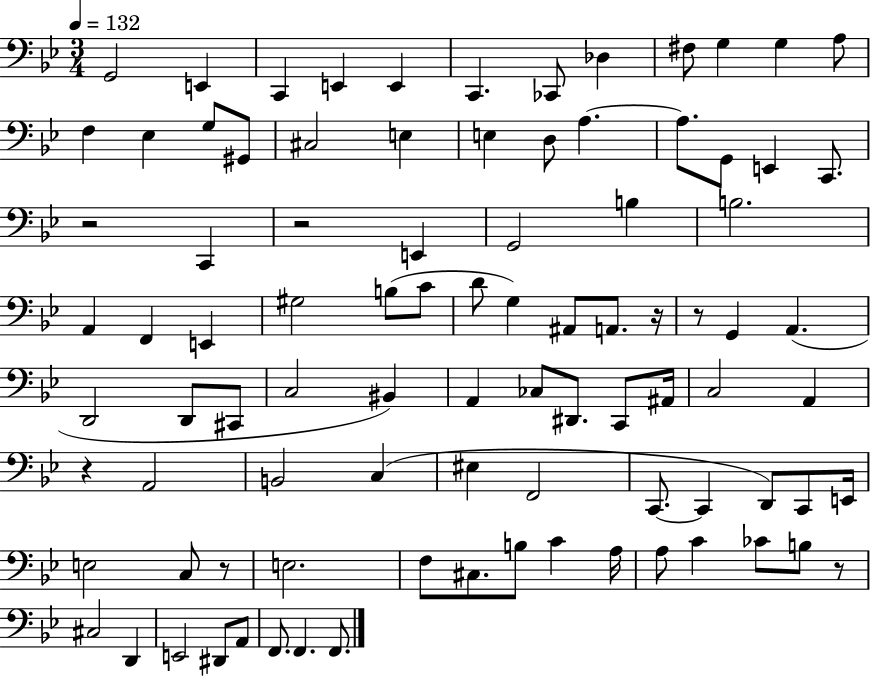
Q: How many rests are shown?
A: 7